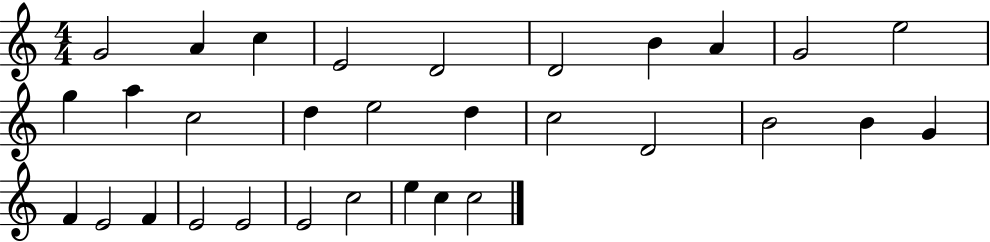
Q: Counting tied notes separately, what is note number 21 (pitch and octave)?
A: G4